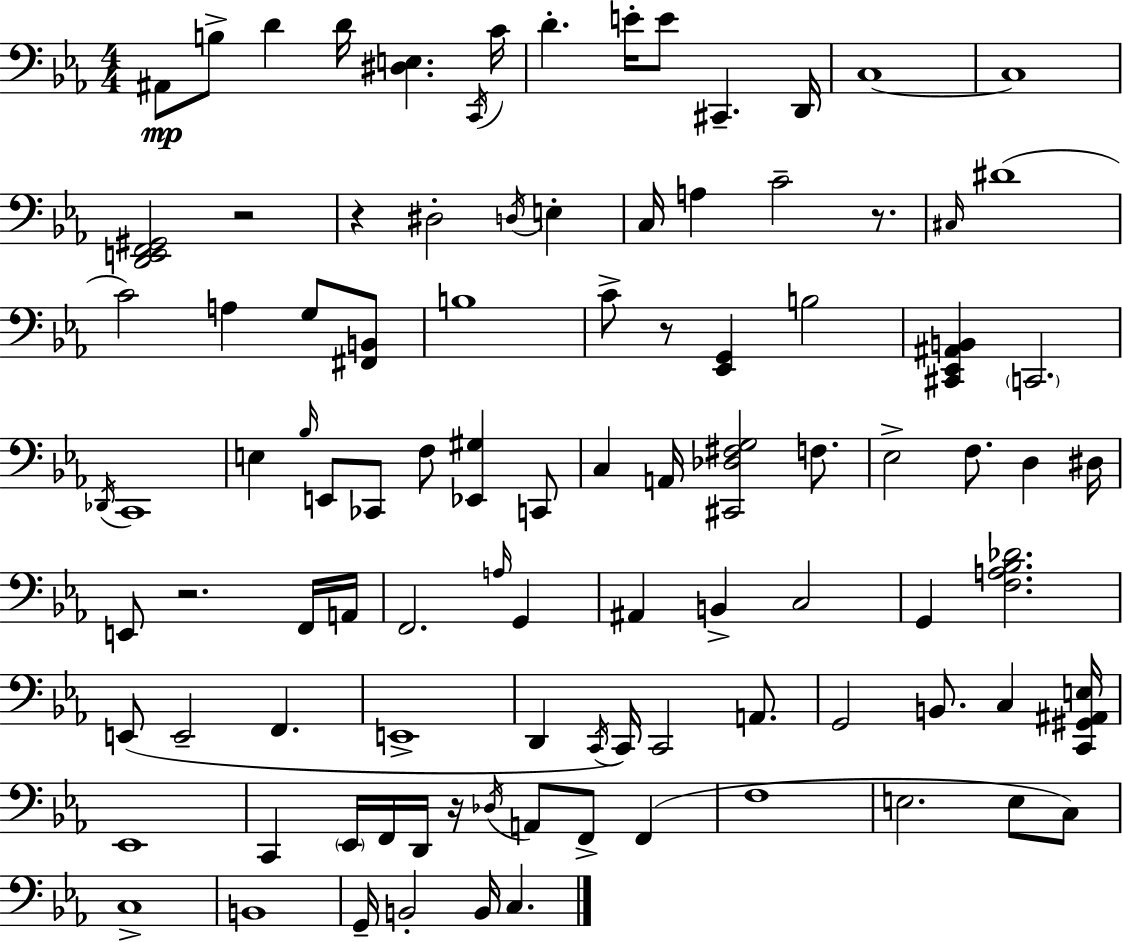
X:1
T:
M:4/4
L:1/8
K:Eb clef=bass
!mp!^A,, !accent!=B, D2 D/2 [^D,=E,]3 {/C,,/2} C/2 | .D3 .=E/2 =E !tenuto!^C,,3 D,,/2 | C,8- | C,8 |
[D,,=E,,F,,^G,,]4 z4 | z2 .^D,4 {/=D,/2} .=E,2 | C,/2 =A,2 !tenuto!C4 z3/2 | {^C,/2} (^D8 |
C4) =A,2 G, [^F,,=B,,] | =B,8 | !accent!C z [E,,G,,]2 =B,4 | [^C,,E,,^A,,=B,,]2 =C,,6 |
{/_D,,/2} C,,8 | =E,2 {B,/2} =E,, _C,, F, [_E,,^G,]2 =C,, | C,2 =A,,/2 [^C,,_D,^F,G,]4 =F,3/2 | !accent!E,4 F,3/2 D,2 ^D,/2 |
=E,, z6 F,,/2 =A,,/2 | F,,6 {=A,/2} G,,2 | ^A,,2 !accent!=B,,2 C,4 | G,,2 [F,=A,B,_D]6 |
(=E,, !tenuto!=E,,4 F,,3 | !accent!=E,,8 | D,,2 {/C,,/2} C,,/2) C,,4 =A,,3/2 | G,,4 =B,,3/2 C,2 [C,,^G,,^A,,=E,]/2 |
E,,8 | C,,2 E,,/2 F,,/2 D,,/2 z/2 {/_D,/2} =A,, !accent!F,, (F,,2 | F,8 | =E,6 =E, C,) |
!accent!C,8 | =B,,8 | !tenuto!G,,/2 .=B,,4 =B,,/2 C,3 |]